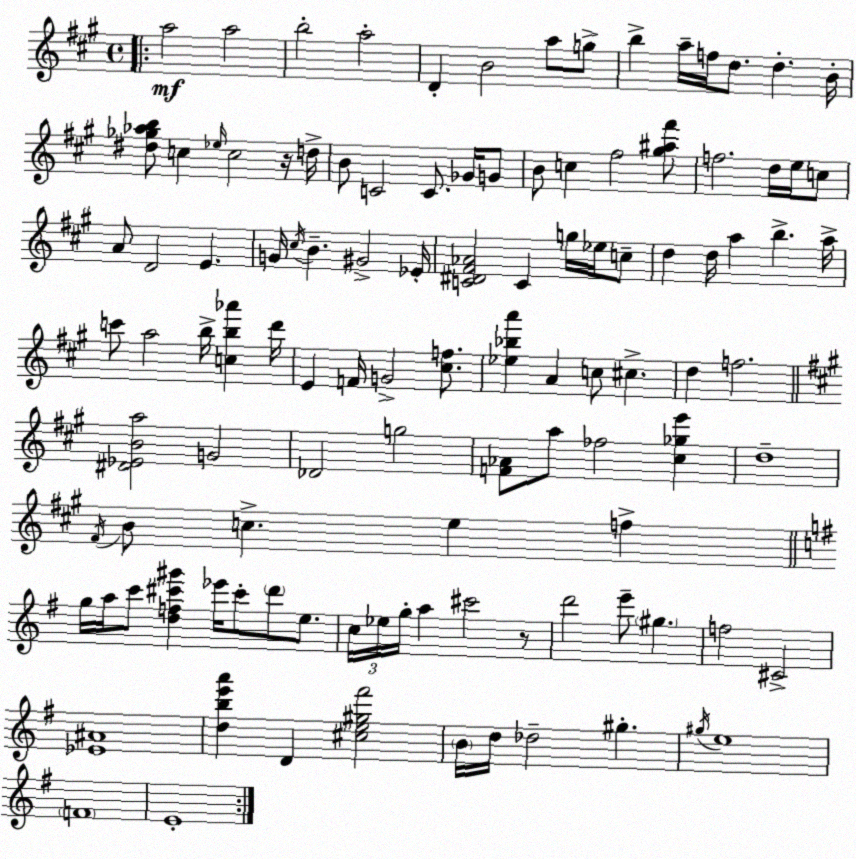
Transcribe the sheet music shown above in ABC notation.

X:1
T:
M:C
L:1/8
K:A
|: !mf!a4 a4 | .b4 .a4 | .D2 B4 a !accent!=g | !accent!b2 !tenuto!a/2 =f/2 d3/2 .d3 .B/2 |
[^d_g_ab] =c2 {_e/2} =c4 z/2 !accent!=d/2 | B =C4 =C3/2 _G/2 =G | B =c2 f4 [g^af'] | =f6 d/2 e/2 =c |
A D4 E3 | =G/2 {/c/2} !tenuto!B3 !accent!^G4 ._E/2 | [=C^DF_A]4 =C2 =g/2 _e/2 !tenuto!=c | d2 d/2 a2 !accent!b3 !accent!a/2 |
=c' a4 !accent!b/2 [=cb_a']2 d'/2 | E2 =F/2 !accent!=G4 [c=f]3/2 | [_e_ba']2 A2 =c !accent!^c3 | d2 =f6 ||
K:A
[^D_EBa]4 =G4 | _D4 =g4 | [=F_A] =a _f4 [c_ge']2 | !tenuto!d8 |
{/F/2} B !accent!=c3 e2 !accent!=f2 ||
K:G
g/2 a/2 c' [d=f^c'^g']2 _e'/2 .^c' d' =e3/2 | (3c/2 _e/2 .g/2 a2 ^c'4 z | d'4 !tenuto!e' ^g3 | =f4 !accent!^C4 |
[_E^A]8 | [dbe'a']2 D2 [^ce^gf']4 | B/2 d/2 !tenuto!_d4 .^g3 | {/^g/2} e8 |
=F8 | .E8 :|